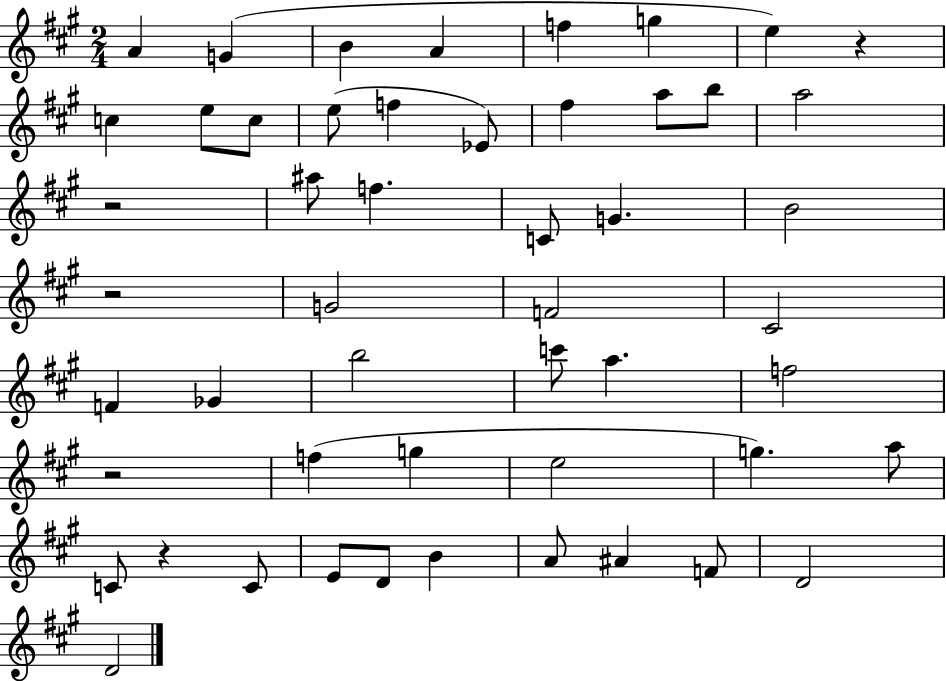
X:1
T:
M:2/4
L:1/8
K:A
A2 (=G2 | B2 A2 | =f2 =g2 | e2) z2 |
=c2 e =c | (e =f2 _E) | f2 a b | a4 |
z4 | ^a =f3 | =C =G3 | B4 |
z4 | =G4 | =F4 | C4 |
=F2 _G2 | b4 | =c' a3 | =f4 |
z4 | (=f2 =g2 | e4 | =g3) a |
=C z2 =C | E D B2 | A ^A2 =F | D4 |
D4 |]